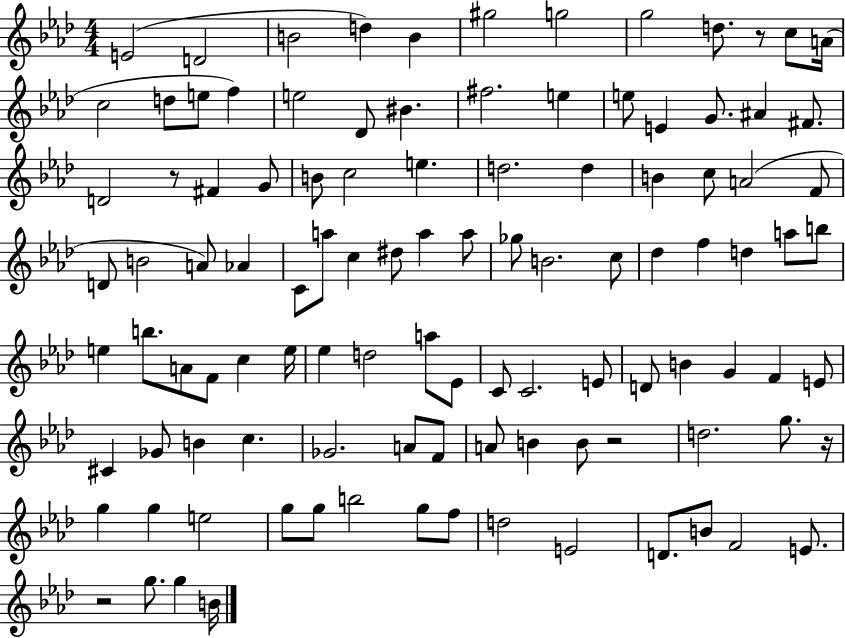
E4/h D4/h B4/h D5/q B4/q G#5/h G5/h G5/h D5/e. R/e C5/e A4/s C5/h D5/e E5/e F5/q E5/h Db4/e B#4/q. F#5/h. E5/q E5/e E4/q G4/e. A#4/q F#4/e. D4/h R/e F#4/q G4/e B4/e C5/h E5/q. D5/h. D5/q B4/q C5/e A4/h F4/e D4/e B4/h A4/e Ab4/q C4/e A5/e C5/q D#5/e A5/q A5/e Gb5/e B4/h. C5/e Db5/q F5/q D5/q A5/e B5/e E5/q B5/e. A4/e F4/e C5/q E5/s Eb5/q D5/h A5/e Eb4/e C4/e C4/h. E4/e D4/e B4/q G4/q F4/q E4/e C#4/q Gb4/e B4/q C5/q. Gb4/h. A4/e F4/e A4/e B4/q B4/e R/h D5/h. G5/e. R/s G5/q G5/q E5/h G5/e G5/e B5/h G5/e F5/e D5/h E4/h D4/e. B4/e F4/h E4/e. R/h G5/e. G5/q B4/s